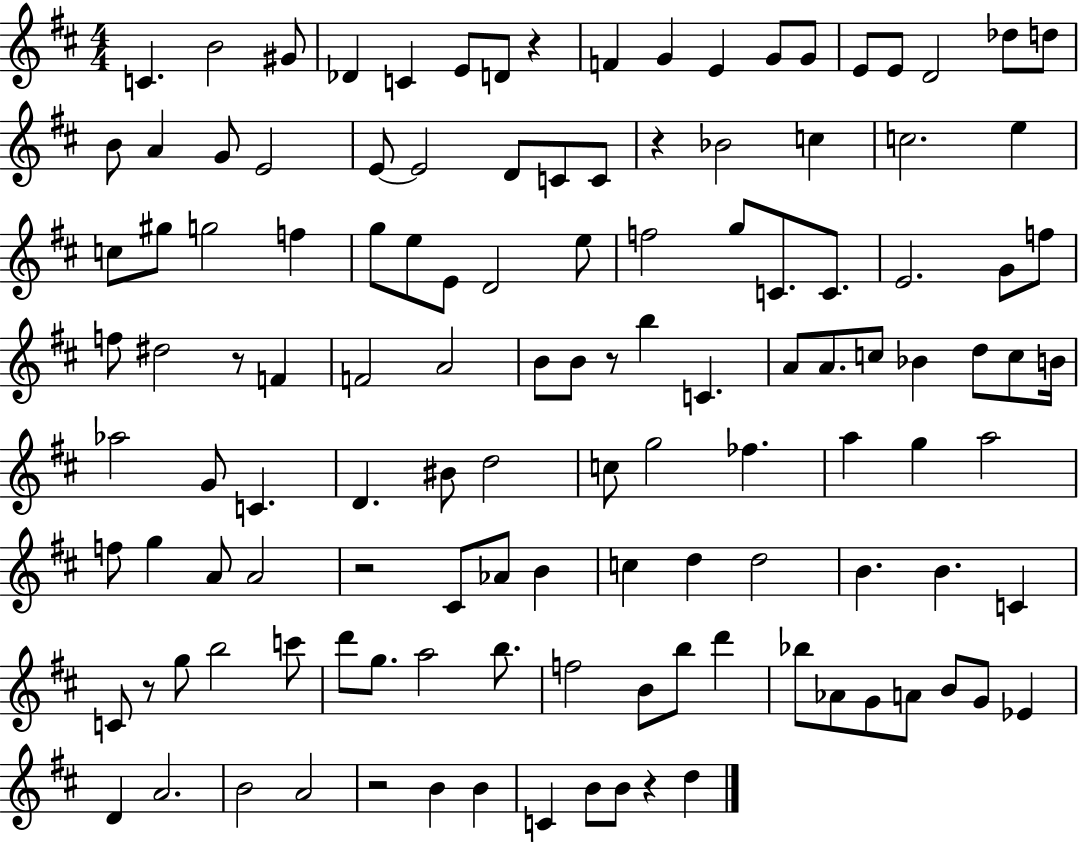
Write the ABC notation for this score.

X:1
T:
M:4/4
L:1/8
K:D
=C3 B4 ^G | _D2 =C2 E =D z2 | =F2 G2 E2 G G | E E D4 _d =d |
B A2 G E4 | E- E4 D =C =C | z2 _B4 =c2 | =c6 e2 |
=c ^g =g4 =f2 | g e E D4 e | =f4 g =C3/2 =C3/2 | E6 G =f |
=f ^d4 z =F2 | =F4 A4 | B B z b2 =C3 | A A3/2 =c _B2 d =c =B/2 |
_a4 G =C3 | D3 ^B d4 | =c g4 _f3 | a2 g2 a4 |
=f g2 A A4 | z4 C _A B2 | =c2 d2 d4 | B3 B3 =C2 |
=C z g b4 =c' | d' g3/2 a4 b3/2 | =f4 B b d'2 | _b _A G =A =B G _E2 |
D2 A6 | B4 A4 | z4 B2 B2 | =C2 B B z2 d2 |]